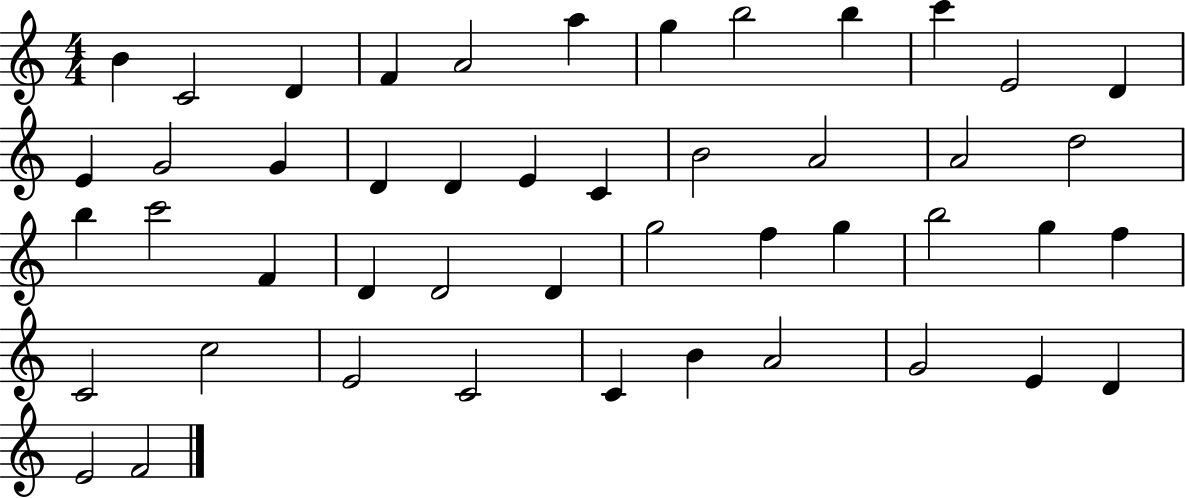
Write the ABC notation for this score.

X:1
T:
M:4/4
L:1/8
K:C
B2 C4 D2 | F2 A4 a2 | g2 b4 b2 | c'2 E4 D2 |
E2 G4 G2 | D2 D2 E2 C2 | B4 A4 | A4 d4 |
b2 c'4 F2 | D2 D4 D2 | g4 f2 g2 | b4 g2 f2 |
C4 c4 | E4 C4 | C2 B2 A4 | G4 E2 D2 |
E4 F4 |]